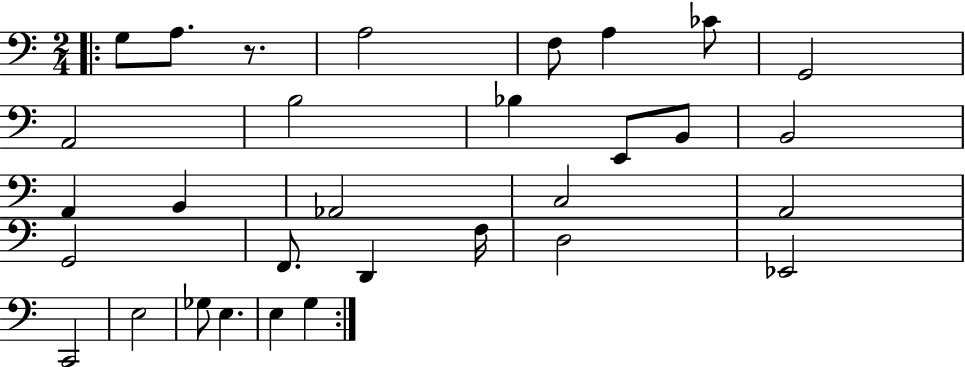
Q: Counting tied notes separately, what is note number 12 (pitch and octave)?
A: B2